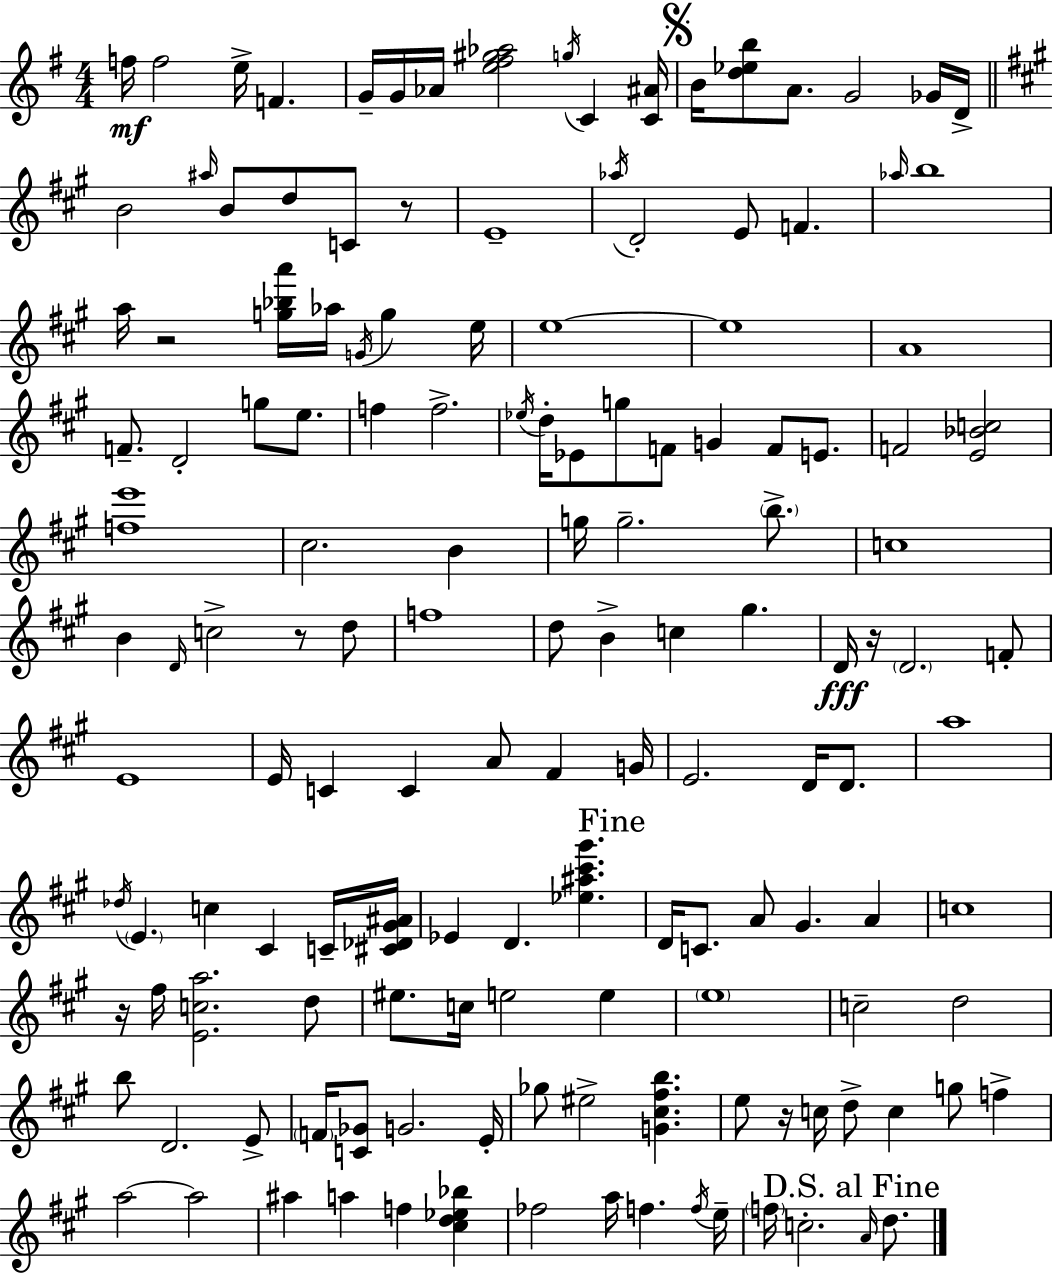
X:1
T:
M:4/4
L:1/8
K:Em
!mf!=f/2 =f4 !accent!e/2 =F3 | !tenuto!G/2 G/2 _A/2 [ef^g_a]4 {/=g/2} C2 [C^A]/2 !segno!| B/2 [d_eb] A3/2 G4 _G/2 !accent!D/2 ||
K:A
B4 {^a/2} B d =C z | !tenuto!E8 | {/_a/2} .D4 E =F3 | {_a/2} b8 |
a/2 z4 [=g_ba']/2 _a/2 {/=G/2} =g2 e/2 | e8- | e8 | A8 |
!tenuto!=F3/2 .D4 =g e3/2 | =f2 !accent!=f6 | {/_e/2} .d/2 _E =g =F =G2 =F =E3/2 | =F4 [E_B=c]4 |
[=fe']8 | c6 B2 | =g/2 !tenuto!=g6 !accent!b3/2 | =c8 |
B2 {D/2} !accent!=c4 z d | =f8 | d !accent!B2 =c2 g3 | !fff!D/2 z/2 D6 .=F |
E8 | E/2 =C2 =C2 A F2 =G/2 | E6 D/2 D3/2 | a8 |
{/_d/2} E3 =c2 ^C2 !tenuto!=C/2 [^C_DG^A]/2 | _E2 D3 [_e^ac'g']3 "^Fine"| D/2 =C3/2 A G3 A2 | =c8 |
z/2 f/2 [E=ca]6 d | ^e3/2 =c/2 =e4 =e2 | e8 | !tenuto!=c4 d4 |
b D6 !accent!E | =F/2 [=C_G] =G6 .E/2 | _g !accent!^e4 [=Gcfb]3 | e z/2 =c/2 !accent!d =c2 =g !accent!=f2 |
a4- a4 | ^a2 =a2 =f2 [cd_e_b]2 | _f4 a/2 =f3 {/=f/2} !tenuto!e/2 | =f/2 .=c6 {A/2} d3/2 "^D.S. al Fine"|]